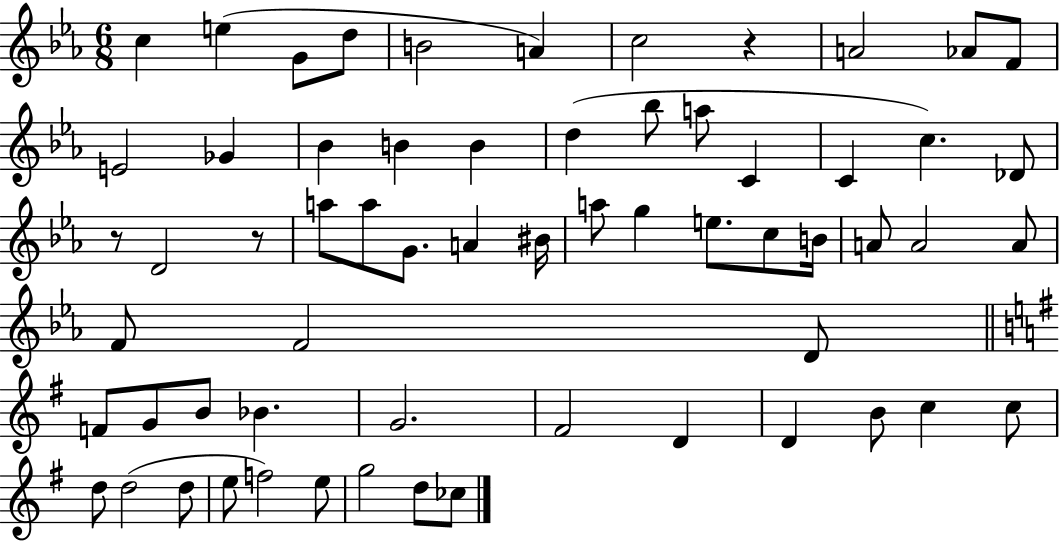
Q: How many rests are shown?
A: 3